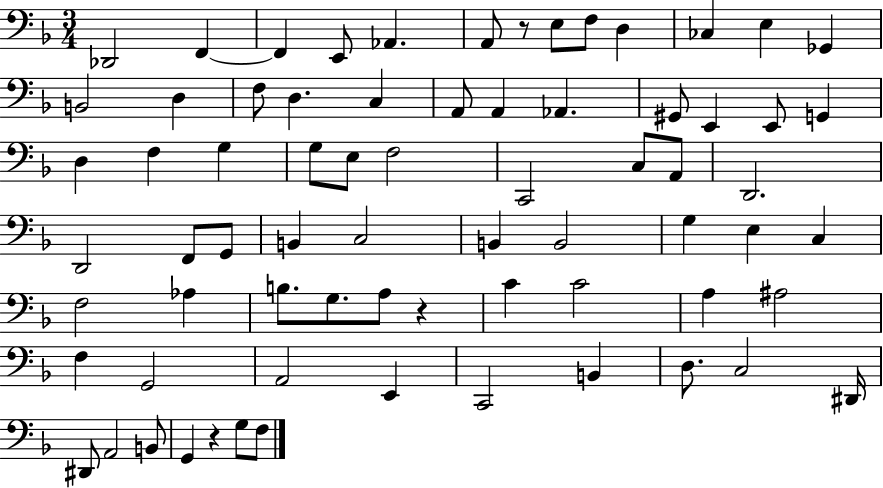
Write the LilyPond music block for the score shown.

{
  \clef bass
  \numericTimeSignature
  \time 3/4
  \key f \major
  des,2 f,4~ | f,4 e,8 aes,4. | a,8 r8 e8 f8 d4 | ces4 e4 ges,4 | \break b,2 d4 | f8 d4. c4 | a,8 a,4 aes,4. | gis,8 e,4 e,8 g,4 | \break d4 f4 g4 | g8 e8 f2 | c,2 c8 a,8 | d,2. | \break d,2 f,8 g,8 | b,4 c2 | b,4 b,2 | g4 e4 c4 | \break f2 aes4 | b8. g8. a8 r4 | c'4 c'2 | a4 ais2 | \break f4 g,2 | a,2 e,4 | c,2 b,4 | d8. c2 dis,16 | \break dis,8 a,2 b,8 | g,4 r4 g8 f8 | \bar "|."
}